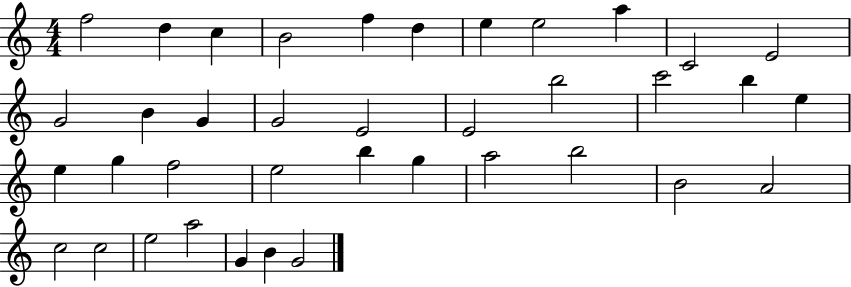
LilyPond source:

{
  \clef treble
  \numericTimeSignature
  \time 4/4
  \key c \major
  f''2 d''4 c''4 | b'2 f''4 d''4 | e''4 e''2 a''4 | c'2 e'2 | \break g'2 b'4 g'4 | g'2 e'2 | e'2 b''2 | c'''2 b''4 e''4 | \break e''4 g''4 f''2 | e''2 b''4 g''4 | a''2 b''2 | b'2 a'2 | \break c''2 c''2 | e''2 a''2 | g'4 b'4 g'2 | \bar "|."
}